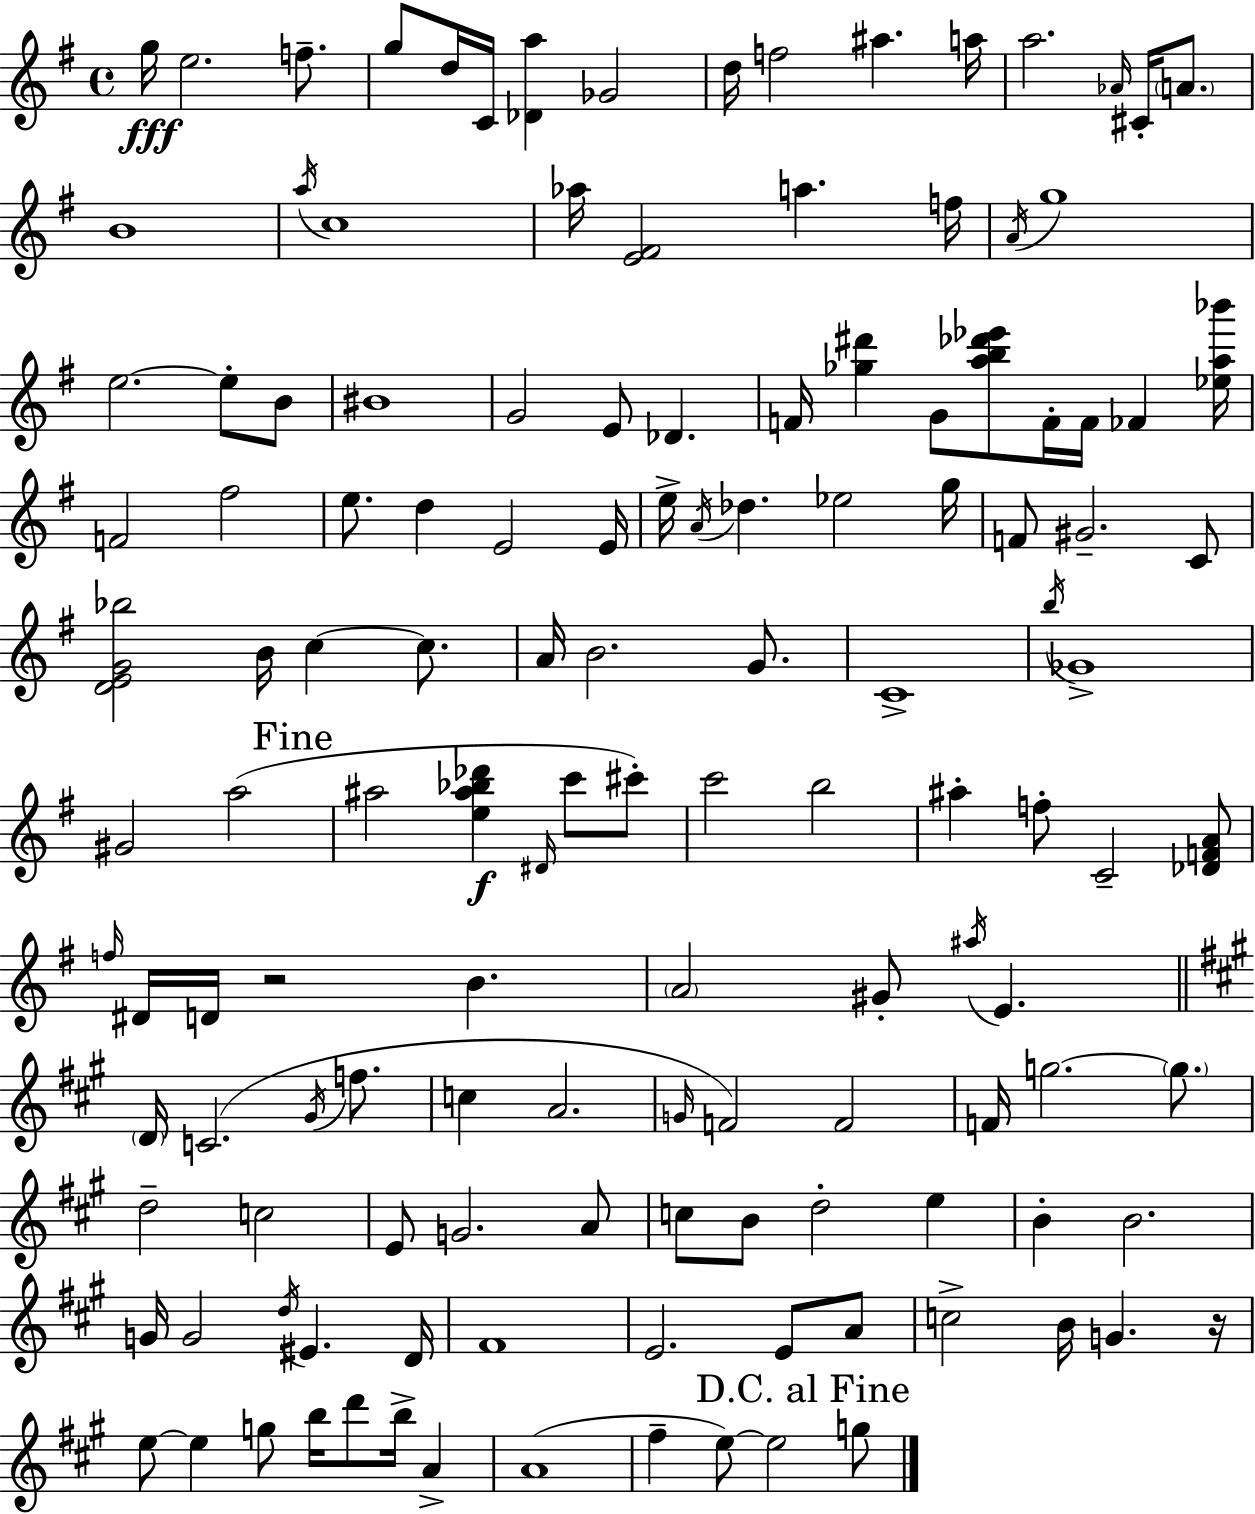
G5/s E5/h. F5/e. G5/e D5/s C4/s [Db4,A5]/q Gb4/h D5/s F5/h A#5/q. A5/s A5/h. {Ab4/s} C#4/s A4/e. B4/w {A5/s} C5/w Ab5/s [E4,F#4]/h A5/q. F5/s {A4/s} G5/w E5/h. E5/e B4/e B#4/w G4/h E4/e Db4/q. F4/s [Gb5,D#6]/q G4/e [A5,B5,Db6,Eb6]/e F4/s F4/s Fb4/q [Eb5,A5,Bb6]/s F4/h F#5/h E5/e. D5/q E4/h E4/s E5/s {A4/s} Db5/q. Eb5/h G5/s F4/e G#4/h. C4/e [D4,E4,G4,Bb5]/h B4/s C5/q C5/e. A4/s B4/h. G4/e. C4/w {B5/s} Gb4/w G#4/h A5/h A#5/h [E5,A#5,Bb5,Db6]/q {D#4/s} C6/e C#6/e C6/h B5/h A#5/q F5/e C4/h [Db4,F4,A4]/e {F5/s} D#4/s D4/s R/h B4/q. A4/h G#4/e {A#5/s} E4/q. D4/s C4/h. {G#4/s} F5/e. C5/q A4/h. {G4/s} F4/h F4/h F4/s G5/h. G5/e. D5/h C5/h E4/e G4/h. A4/e C5/e B4/e D5/h E5/q B4/q B4/h. G4/s G4/h {D5/s} E#4/q. D4/s F#4/w E4/h. E4/e A4/e C5/h B4/s G4/q. R/s E5/e E5/q G5/e B5/s D6/e B5/s A4/q A4/w F#5/q E5/e E5/h G5/e